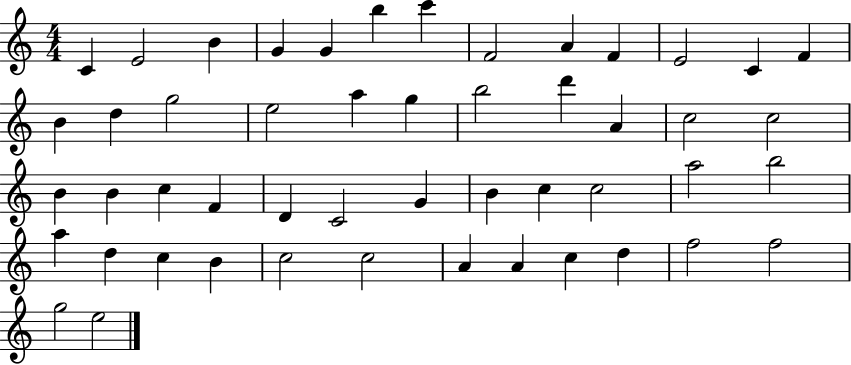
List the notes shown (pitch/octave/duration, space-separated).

C4/q E4/h B4/q G4/q G4/q B5/q C6/q F4/h A4/q F4/q E4/h C4/q F4/q B4/q D5/q G5/h E5/h A5/q G5/q B5/h D6/q A4/q C5/h C5/h B4/q B4/q C5/q F4/q D4/q C4/h G4/q B4/q C5/q C5/h A5/h B5/h A5/q D5/q C5/q B4/q C5/h C5/h A4/q A4/q C5/q D5/q F5/h F5/h G5/h E5/h